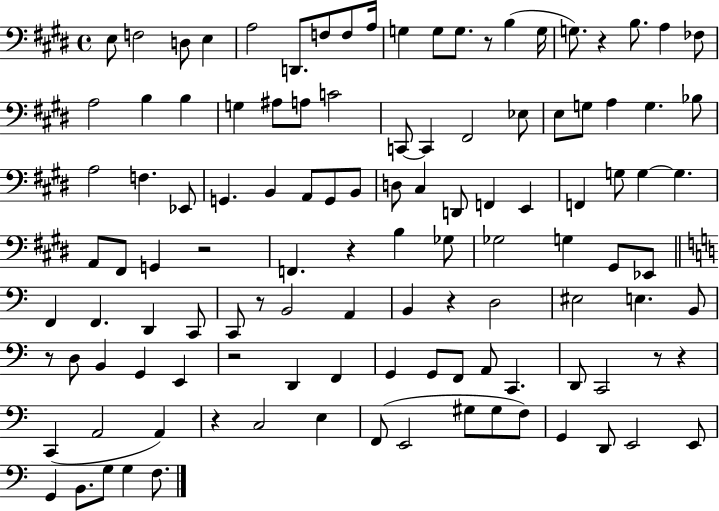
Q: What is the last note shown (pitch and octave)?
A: F3